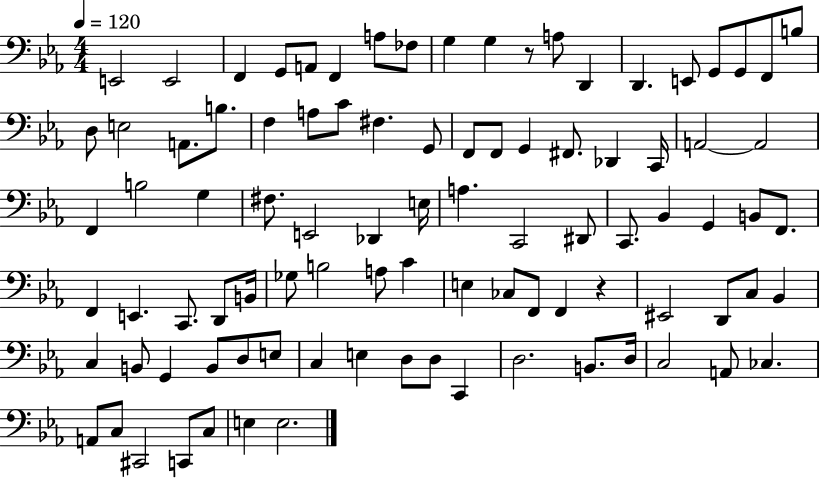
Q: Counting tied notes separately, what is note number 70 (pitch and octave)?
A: G2